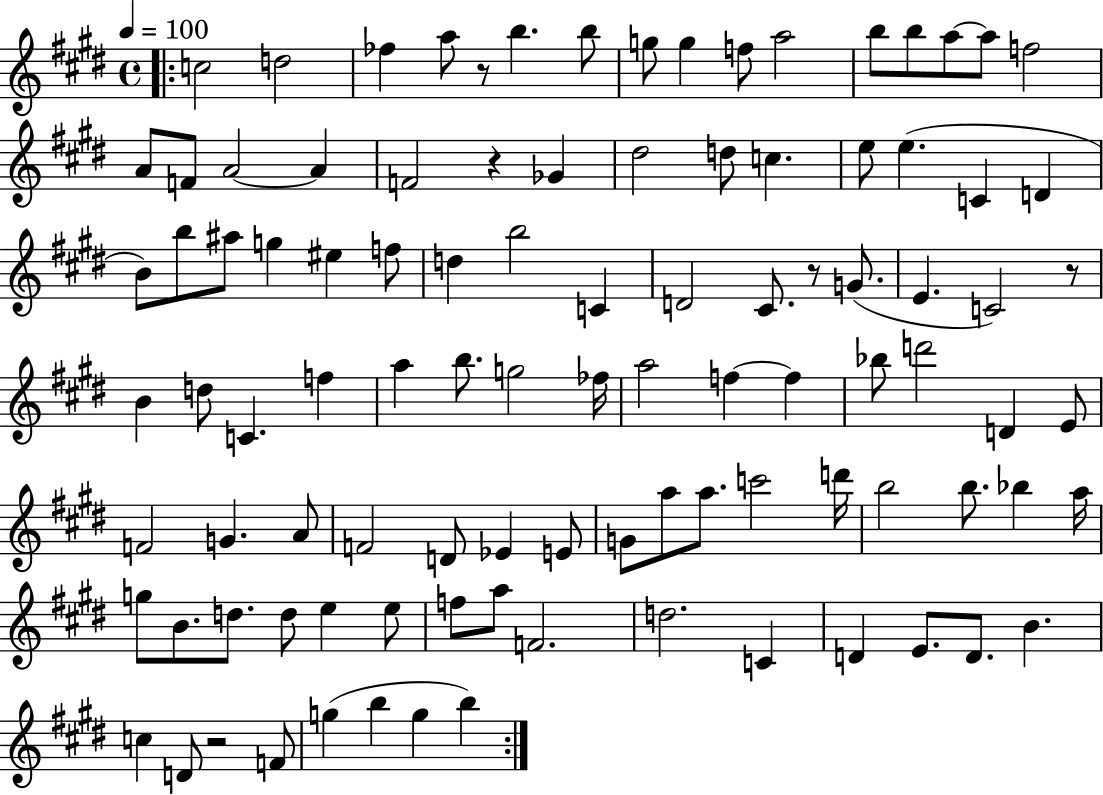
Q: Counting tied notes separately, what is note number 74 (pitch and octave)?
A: G5